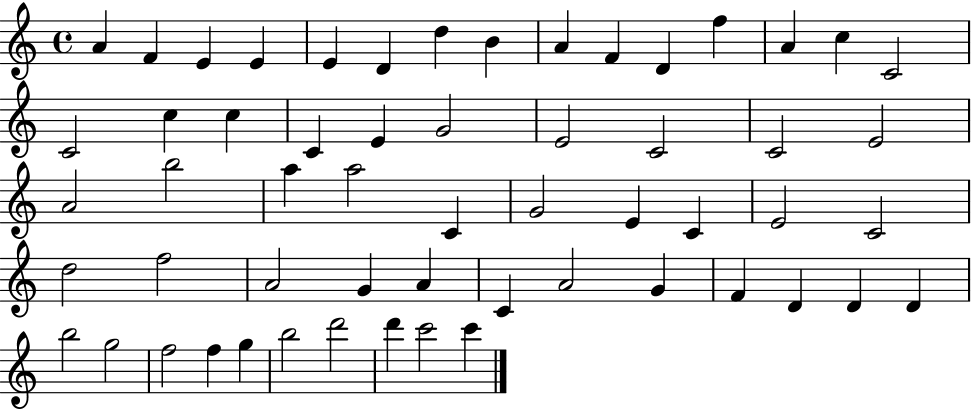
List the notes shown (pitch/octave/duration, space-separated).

A4/q F4/q E4/q E4/q E4/q D4/q D5/q B4/q A4/q F4/q D4/q F5/q A4/q C5/q C4/h C4/h C5/q C5/q C4/q E4/q G4/h E4/h C4/h C4/h E4/h A4/h B5/h A5/q A5/h C4/q G4/h E4/q C4/q E4/h C4/h D5/h F5/h A4/h G4/q A4/q C4/q A4/h G4/q F4/q D4/q D4/q D4/q B5/h G5/h F5/h F5/q G5/q B5/h D6/h D6/q C6/h C6/q